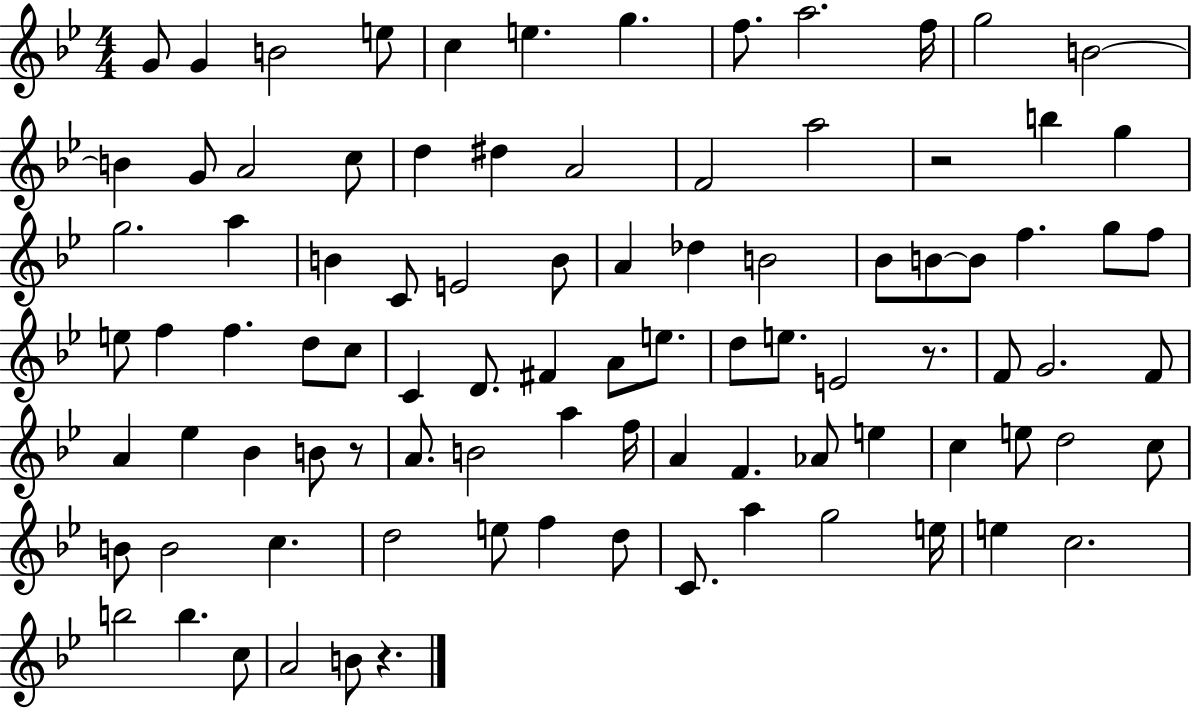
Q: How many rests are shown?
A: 4